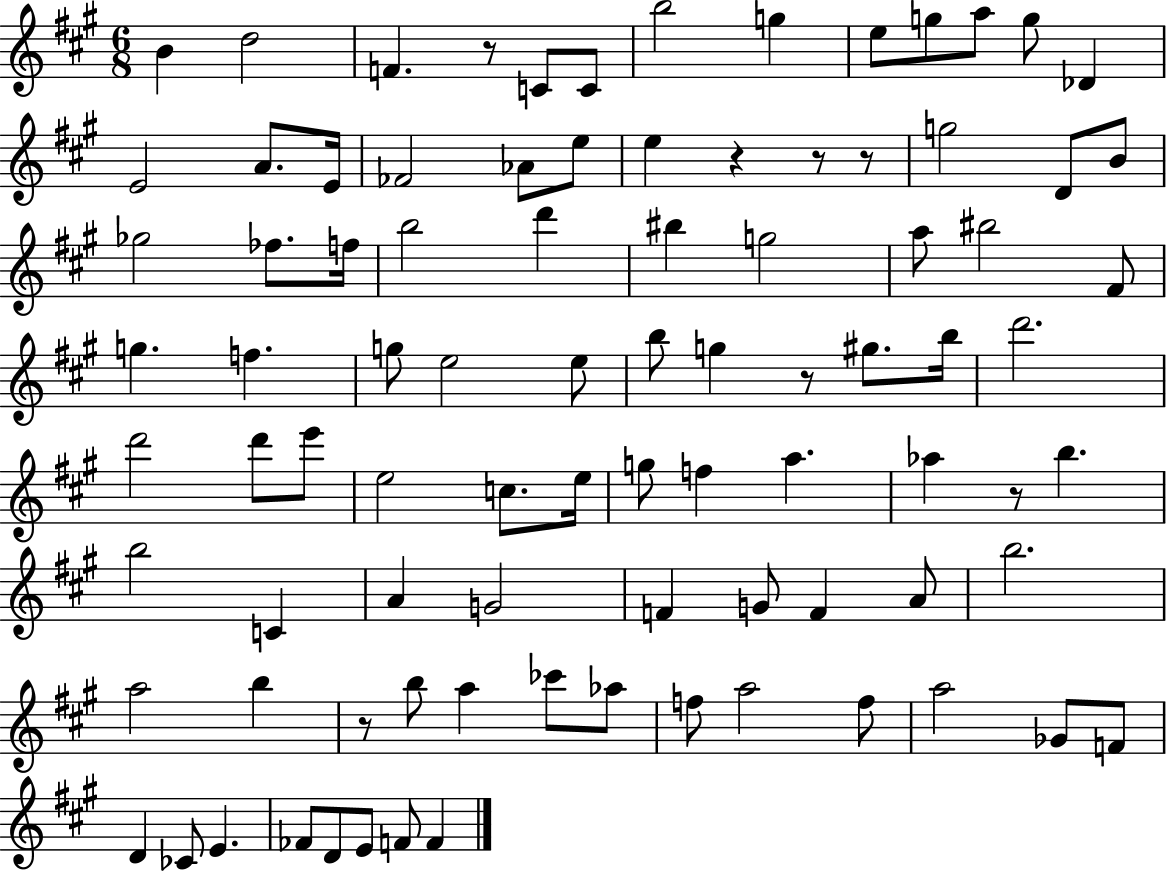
{
  \clef treble
  \numericTimeSignature
  \time 6/8
  \key a \major
  b'4 d''2 | f'4. r8 c'8 c'8 | b''2 g''4 | e''8 g''8 a''8 g''8 des'4 | \break e'2 a'8. e'16 | fes'2 aes'8 e''8 | e''4 r4 r8 r8 | g''2 d'8 b'8 | \break ges''2 fes''8. f''16 | b''2 d'''4 | bis''4 g''2 | a''8 bis''2 fis'8 | \break g''4. f''4. | g''8 e''2 e''8 | b''8 g''4 r8 gis''8. b''16 | d'''2. | \break d'''2 d'''8 e'''8 | e''2 c''8. e''16 | g''8 f''4 a''4. | aes''4 r8 b''4. | \break b''2 c'4 | a'4 g'2 | f'4 g'8 f'4 a'8 | b''2. | \break a''2 b''4 | r8 b''8 a''4 ces'''8 aes''8 | f''8 a''2 f''8 | a''2 ges'8 f'8 | \break d'4 ces'8 e'4. | fes'8 d'8 e'8 f'8 f'4 | \bar "|."
}